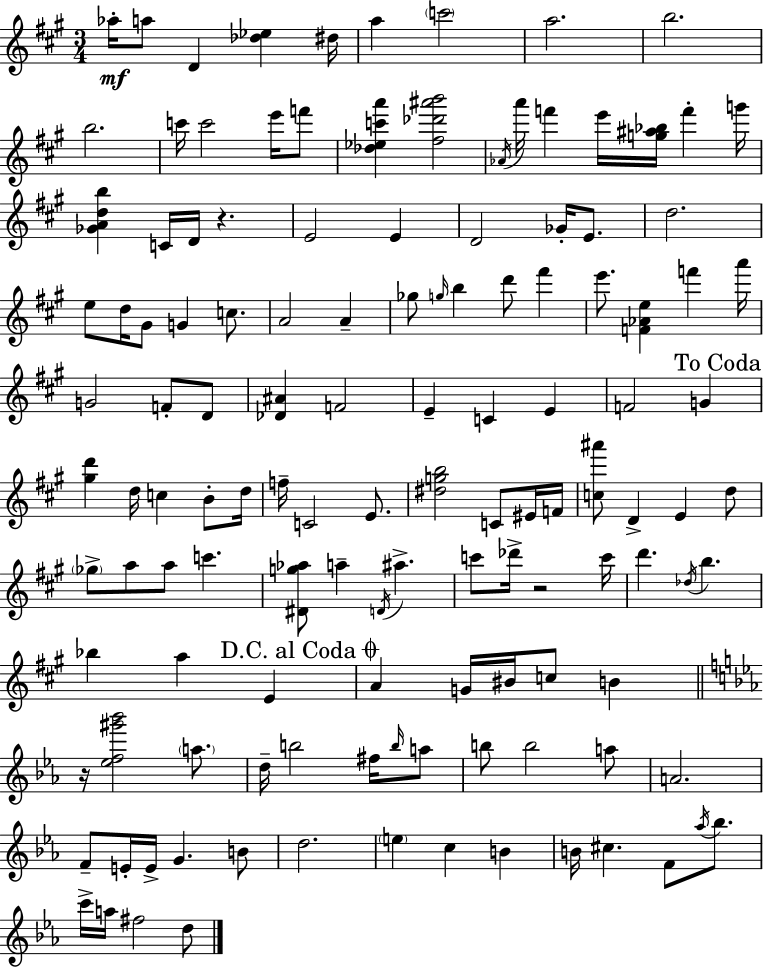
{
  \clef treble
  \numericTimeSignature
  \time 3/4
  \key a \major
  aes''16-.\mf a''8 d'4 <des'' ees''>4 dis''16 | a''4 \parenthesize c'''2 | a''2. | b''2. | \break b''2. | c'''16 c'''2 e'''16 f'''8 | <des'' ees'' c''' a'''>4 <fis'' des''' ais''' b'''>2 | \acciaccatura { aes'16 } a'''16 f'''4 e'''16 <g'' ais'' bes''>16 f'''4-. g'''16 | \break <ges' a' d'' b''>4 c'16 d'16 r4. | e'2 e'4 | d'2 ges'16-. e'8. | d''2. | \break e''8 d''16 gis'8 g'4 c''8. | a'2 a'4-- | ges''8 \grace { g''16 } b''4 d'''8 fis'''4 | e'''8. <f' aes' e''>4 f'''4 a'''16 | \break g'2 f'8-. d'8 | <des' ais'>4 f'2 | e'4-- c'4 e'4 | f'2 g'4 | \break \once \override Score.RehearsalMark.break-visibility = #begin-of-line-invisible \once \override Score.RehearsalMark.self-alignment-X = #RIGHT \mark "To Coda" <gis'' d'''>4 d''16 c''4 b'8-. d''16 | f''16-- c'2 e'8. | <dis'' g'' b''>2 c'8 eis'16 f'16 | <c'' ais'''>8 d'4-> e'4 d''8 | \break \parenthesize ges''8-> a''8 a''8 c'''4. | <dis' g'' aes''>8 a''4-- \acciaccatura { d'16 } ais''4.-> | c'''8 des'''16-> r2 c'''16 | d'''4. \acciaccatura { des''16 } b''4. | \break bes''4 a''4 e'4 | \once \override Score.RehearsalMark.break-visibility = #begin-of-line-invisible \once \override Score.RehearsalMark.self-alignment-X = #RIGHT \mark "D.C. al Coda" <>^\markup { \musicglyph "scripts.coda" } a'4 g'16 bis'16 c''8 b'4 | \bar "||" \break \key c \minor r16 <ees'' f'' gis''' bes'''>2 \parenthesize a''8. | d''16-- b''2 fis''16 \grace { b''16 } a''8 | b''8 b''2 a''8 | a'2. | \break f'8-- e'16-. e'16-> g'4. b'8 | d''2. | \parenthesize e''4 c''4 b'4 | b'16 cis''4. f'8 \acciaccatura { aes''16 } bes''8. | \break c'''16-> a''16 fis''2 d''8 | \bar "|."
}